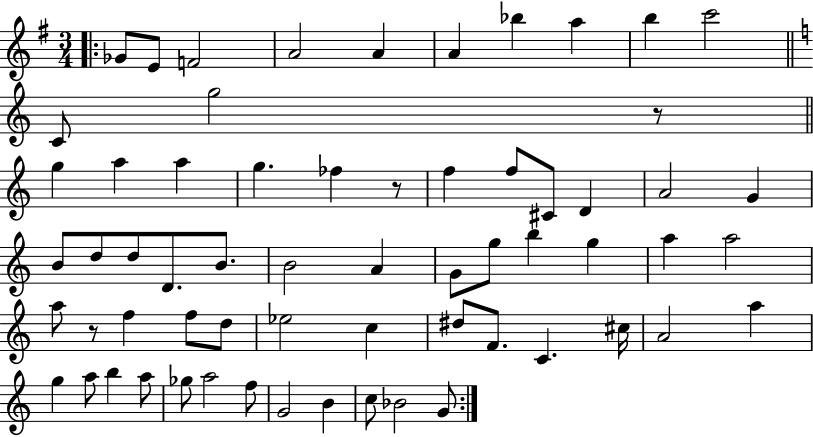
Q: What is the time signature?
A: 3/4